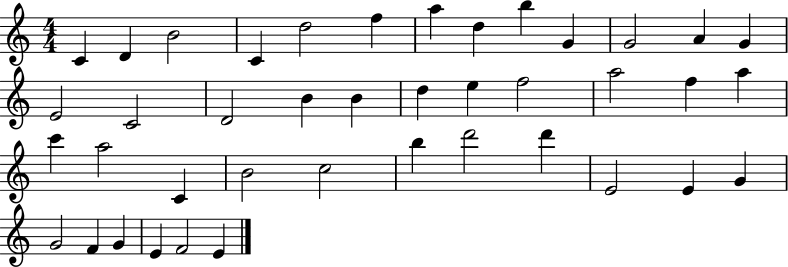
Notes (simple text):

C4/q D4/q B4/h C4/q D5/h F5/q A5/q D5/q B5/q G4/q G4/h A4/q G4/q E4/h C4/h D4/h B4/q B4/q D5/q E5/q F5/h A5/h F5/q A5/q C6/q A5/h C4/q B4/h C5/h B5/q D6/h D6/q E4/h E4/q G4/q G4/h F4/q G4/q E4/q F4/h E4/q